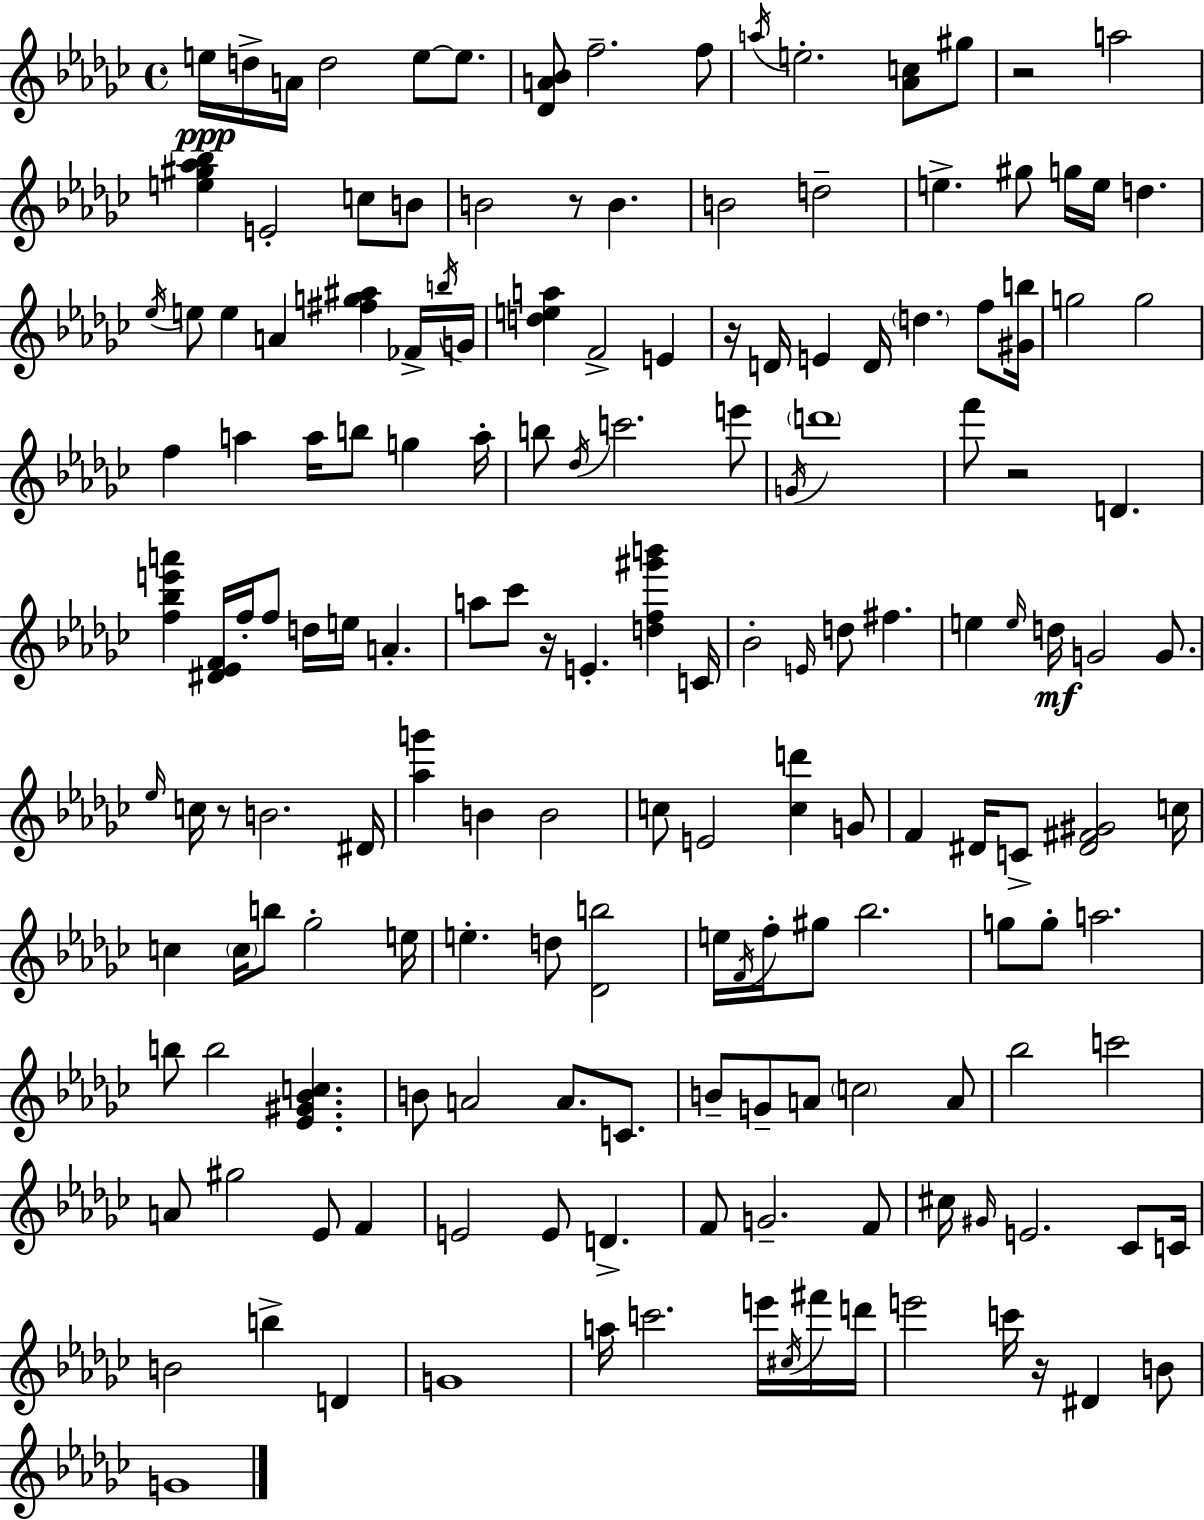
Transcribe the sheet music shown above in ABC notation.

X:1
T:
M:C
L:1/8
K:Ebm
!ppp!=e/2 !accent!=d/2 =A/2 =d4 =e- =e3/2 | [D=AB] !tenuto!f6 f | {/=a/2} .=e6 [_A=c] ^g | z4 =a4 |
[=e^gab]2 .=E4 =c =B | =B4 z =B3 | =B4 !tenuto!=d4 | !accent!=e3 ^g =g/2 =e/2 =d3 |
{/e/2} =e =e2 =A2 [^f=g^a]2 !accent!_F/2 {/=b/2} =G/2 | [=d=e=a]2 !accent!F4 =E2 | z/2 =D/2 =E2 =D/2 =d3 f [^G=b]/2 | =g4 =g4 |
f2 =a2 =a/2 =b =g2 .=a/2 | =b {/d/2} =c'6 =e' | {/=G/2} =d'8 | f' z4 =D3 |
[fb=e'=a']2 [^D_EF]/2 .f/2 f =d/2 =e/2 .=A3 | =a c' z/2 .=E3 [=df^g'=b']2 =C/2 | .B4 {=E/2} =d ^f3 | =e2 {=e/2} !mf!=d/2 =G4 =G3/2 |
{e/2} =c/2 z =B6 ^D/2 | [a=g']2 =B2 =B4 | =c =E4 [=c=d']2 =G | F2 ^D/2 !accent!=C [^D^F^G]4 =c/2 |
=c2 =c/2 =b .g4 =e/2 | .=e3 =d [_D=b]4 | =e/2 {/F/2} .f/2 ^g b6 | =g .=g =a6 |
=b =b4 [E^G_B=c]3 | =B =A4 =A3/2 =C3/2 | !tenuto!=B !tenuto!=G =A =c4 =A | b4 =c'4 |
=A ^g4 E F2 | =E4 =E !accent!=D3 | F !tenuto!=G6 F | ^c/2 {^G/2} =E6 _C =C/2 |
=B4 !accent!=b2 =D2 | =G8 | =a/2 =c'6 =e'/2 {/^c/2} ^f'/2 =d'/2 | =e'4 =c'/2 z/2 ^D2 =B |
=G8 |]